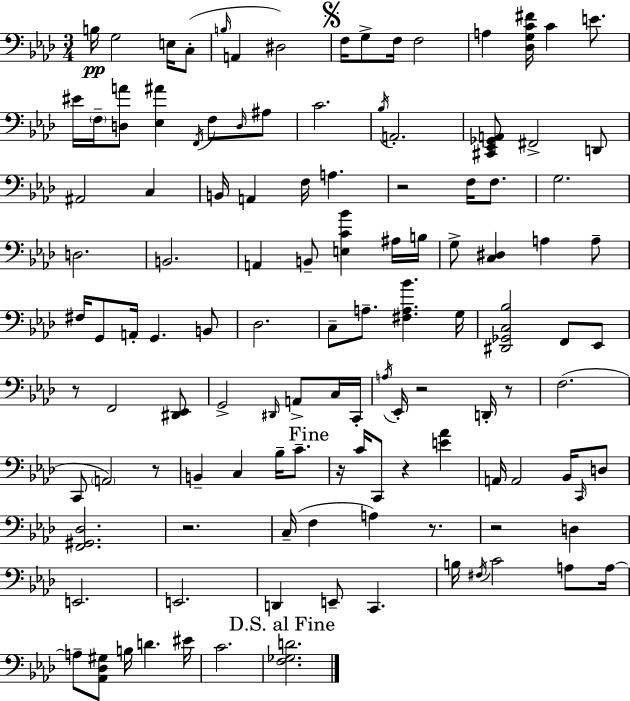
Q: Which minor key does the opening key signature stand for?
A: F minor